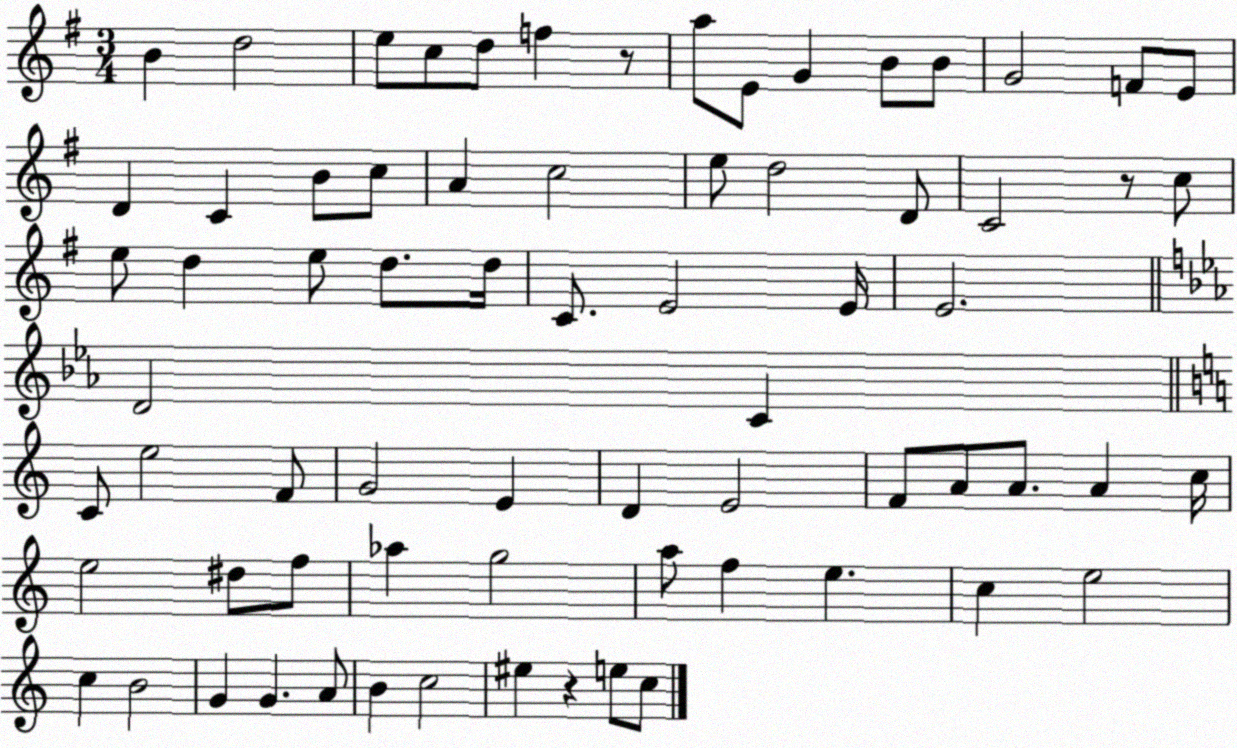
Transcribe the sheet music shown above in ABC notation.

X:1
T:
M:3/4
L:1/8
K:G
B2 d4 | e c d =f2 z | a E G2 B B | G4 =F E |
D2 C2 B c | A2 c4 | e d4 D | C4 z c |
e d2 e d3/2 d/2 | C3/2 E4 E/2 | E6 ||
K:Cm
D4 C2 ||
K:C
C e4 F | G4 E2 | D2 E4 | F A A3/2 A2 c/2 |
e4 ^d f | _a2 g4 | a f2 e3 | c2 e4 |
c2 B4 | G2 G3 A | B2 c4 | ^e2 z2 =e c |]